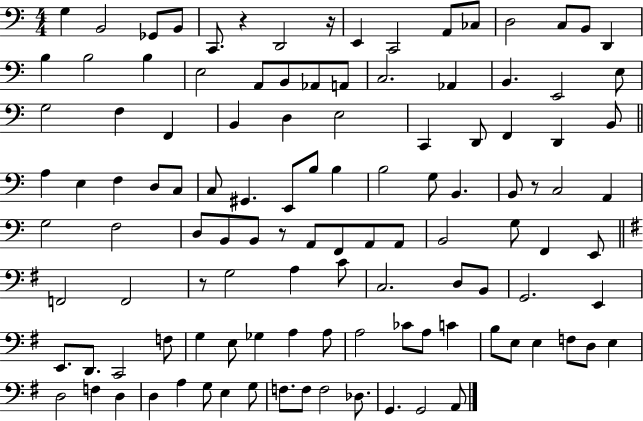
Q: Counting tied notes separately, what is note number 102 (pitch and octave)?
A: G3